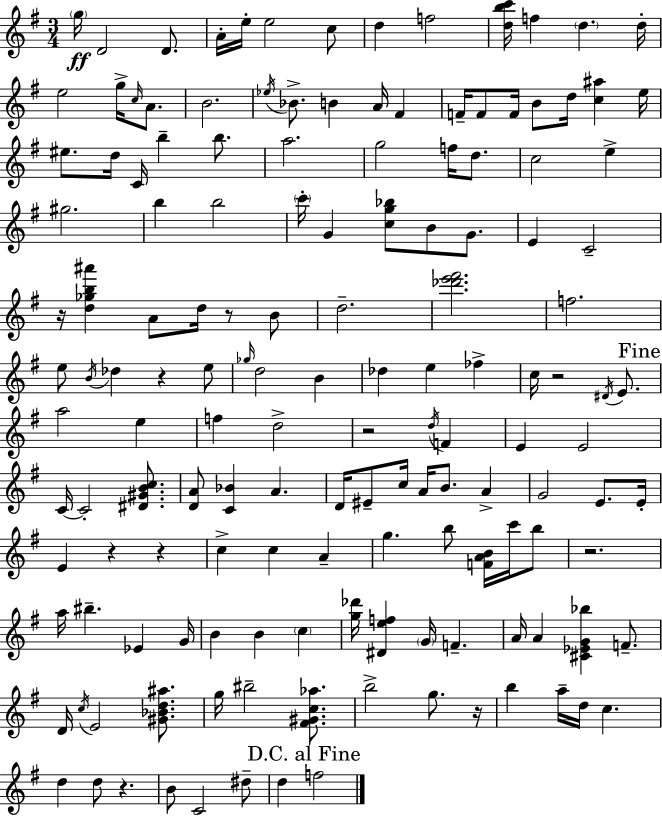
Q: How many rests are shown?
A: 10